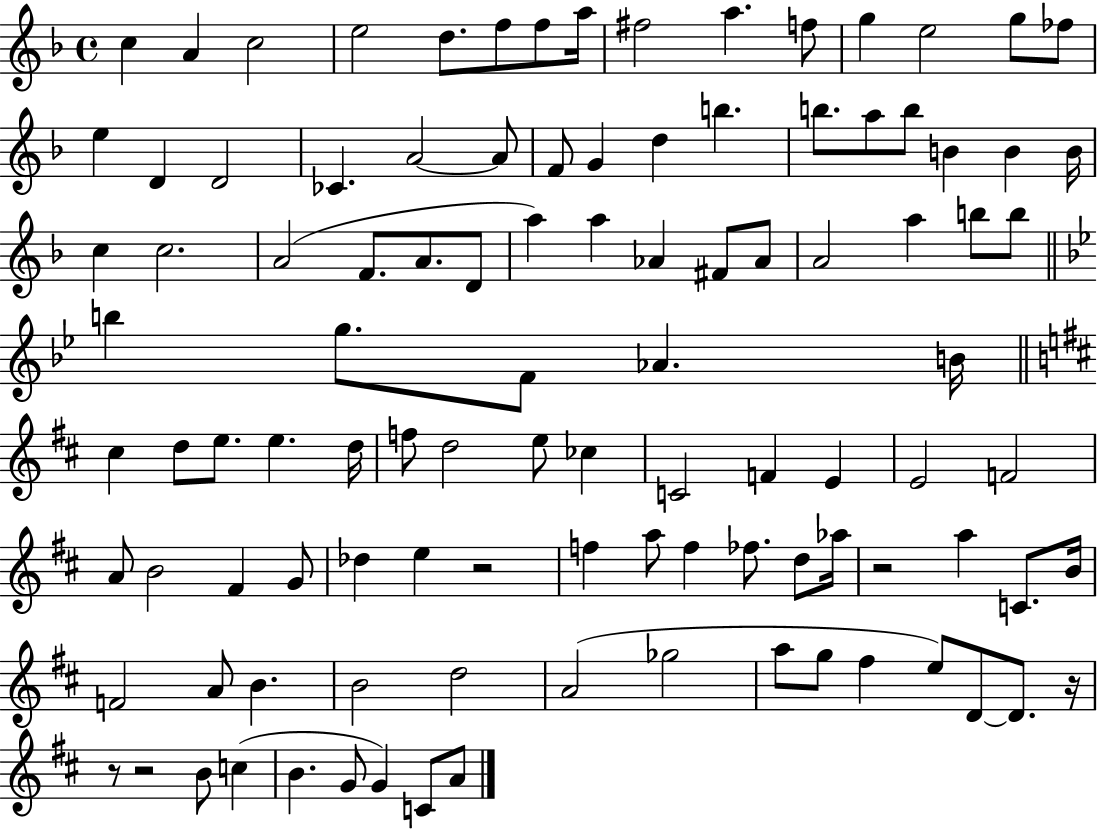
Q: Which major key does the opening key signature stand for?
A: F major